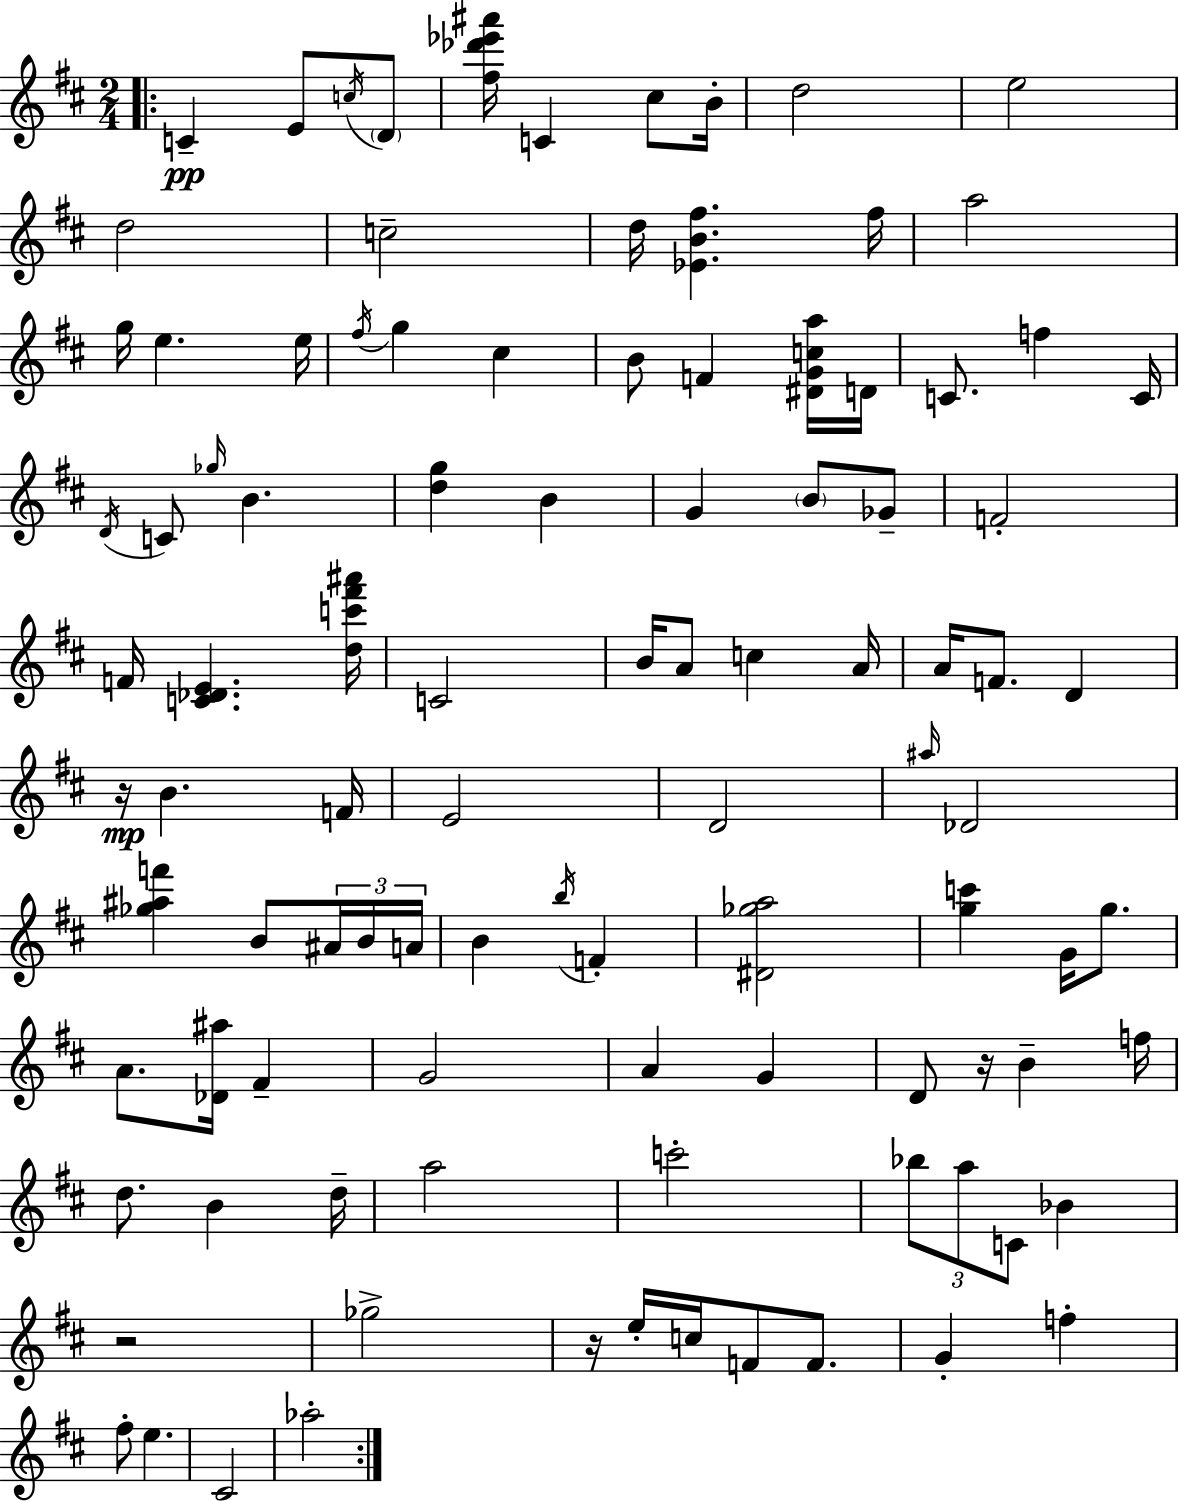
X:1
T:
M:2/4
L:1/8
K:D
|: !pp!!tenuto!=C2 E {/=c/2} D | [f_d'_e'^a']/2 =C2 ^c .B/2 | d4 | e4 |
d4 | !tenuto!=c4 | d/2 [_EBf]3 f/2 | a4 |
g/2 e3 e/2 | {/f/2} g2 c2 | B =F2 [^DG=ca]/2 =D/2 | =C3/2 =f2 =C/2 |
{/D/2} =C {_g/2} B3 | [dg]2 B2 | G2 B !tenuto!_G | .=F4 |
=F/2 [=C_DE]3 [=d=c'^f'^a']/2 | =C4 | B/2 A =c2 A/2 | A/2 =F3/2 D2 |
!mp!z/2 B3 =F/2 | E4 | D4 | {^a/2} _D4 |
[_g^a=f']2 B (3^A/2 B/2 =A/2 | B2 {/b/2} .=F2 | [^D_ga]4 | [g=c']2 G/2 g3/2 |
A3/2 [_D^a]/2 !tenuto!F2 | G4 | A2 G2 | D z/2 !tenuto!B2 =f/2 |
d3/2 B2 !tenuto!d/2 | a4 | .=c'4 | (3_b a =C _B2 |
z4 | !accent!_g4 | z/2 .e/2 =c/2 =F =F3/2 | .G2 .=f2 |
.f e3 | C4 | ._a4 :|